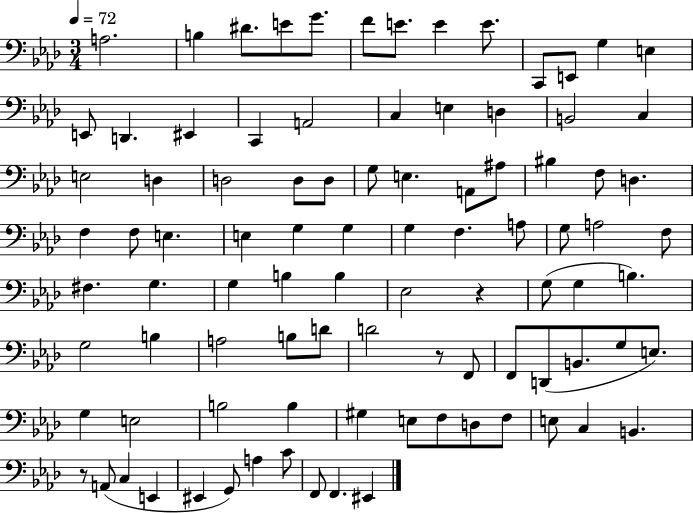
A3/h. B3/q D#4/e. E4/e G4/e. F4/e E4/e. E4/q E4/e. C2/e E2/e G3/q E3/q E2/e D2/q. E#2/q C2/q A2/h C3/q E3/q D3/q B2/h C3/q E3/h D3/q D3/h D3/e D3/e G3/e E3/q. A2/e A#3/e B#3/q F3/e D3/q. F3/q F3/e E3/q. E3/q G3/q G3/q G3/q F3/q. A3/e G3/e A3/h F3/e F#3/q. G3/q. G3/q B3/q B3/q Eb3/h R/q G3/e G3/q B3/q. G3/h B3/q A3/h B3/e D4/e D4/h R/e F2/e F2/e D2/e B2/e. G3/e E3/e. G3/q E3/h B3/h B3/q G#3/q E3/e F3/e D3/e F3/e E3/e C3/q B2/q. R/e A2/e C3/q E2/q E#2/q G2/e A3/q C4/e F2/e F2/q. E#2/q